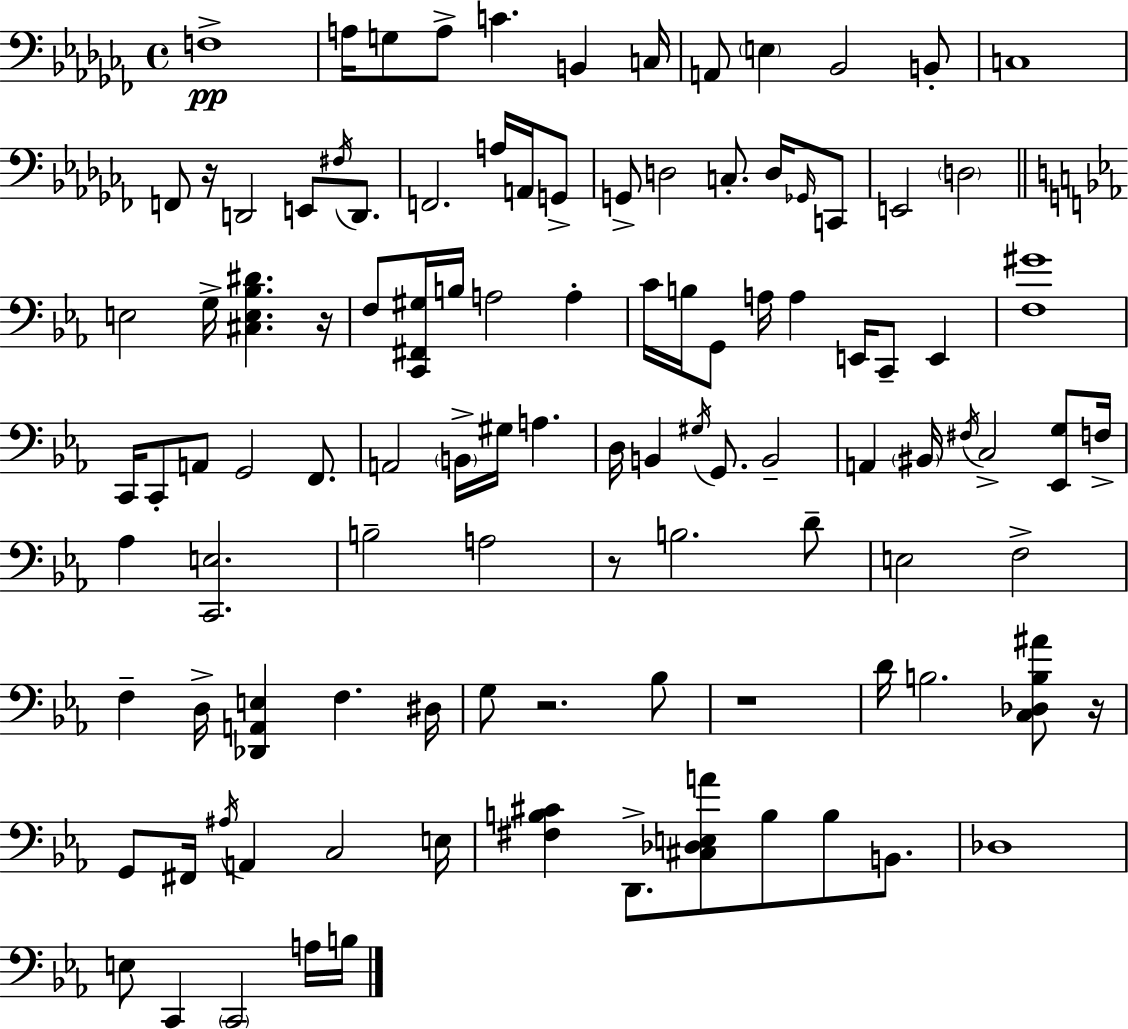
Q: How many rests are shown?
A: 6